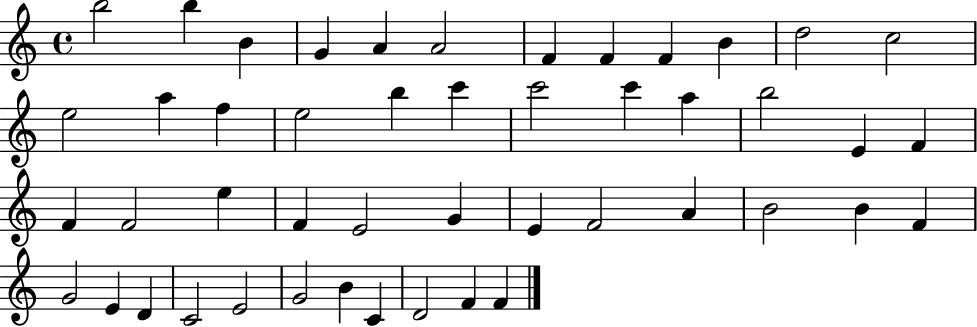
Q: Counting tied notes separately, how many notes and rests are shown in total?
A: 47